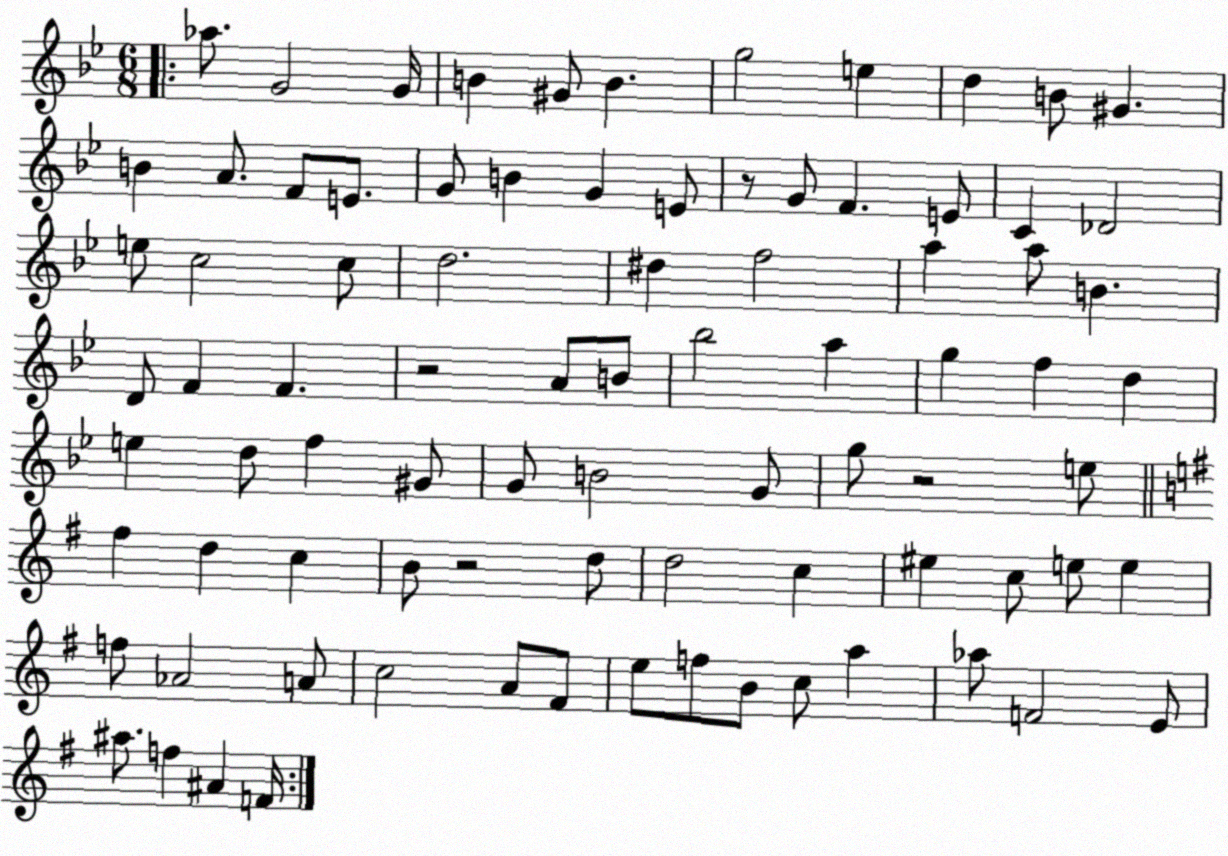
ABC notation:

X:1
T:
M:6/8
L:1/8
K:Bb
|: _a3/2 G4 G/2 | =B2 ^G =B3 | g4 =e2 | d2 =B ^G3 |
=B2 A3/2 F =E3/2 | G =B2 G2 =E | z G F3 =E | C2 _D4 |
=e c4 c | d6 | ^d2 f4 | a2 a =B3 |
D F2 F3 | z4 A =B | b4 a2 | g2 f2 d2 |
=e2 d f2 ^G | G =B4 G | g z4 =e ||
K:G
f2 d2 c2 | B z4 d | d4 c2 | ^e2 c =e =e2 |
=f _A4 =A | c4 A F | e =f B c a2 | _a =F4 E |
^a3/2 =f2 ^A2 =F/2 :|